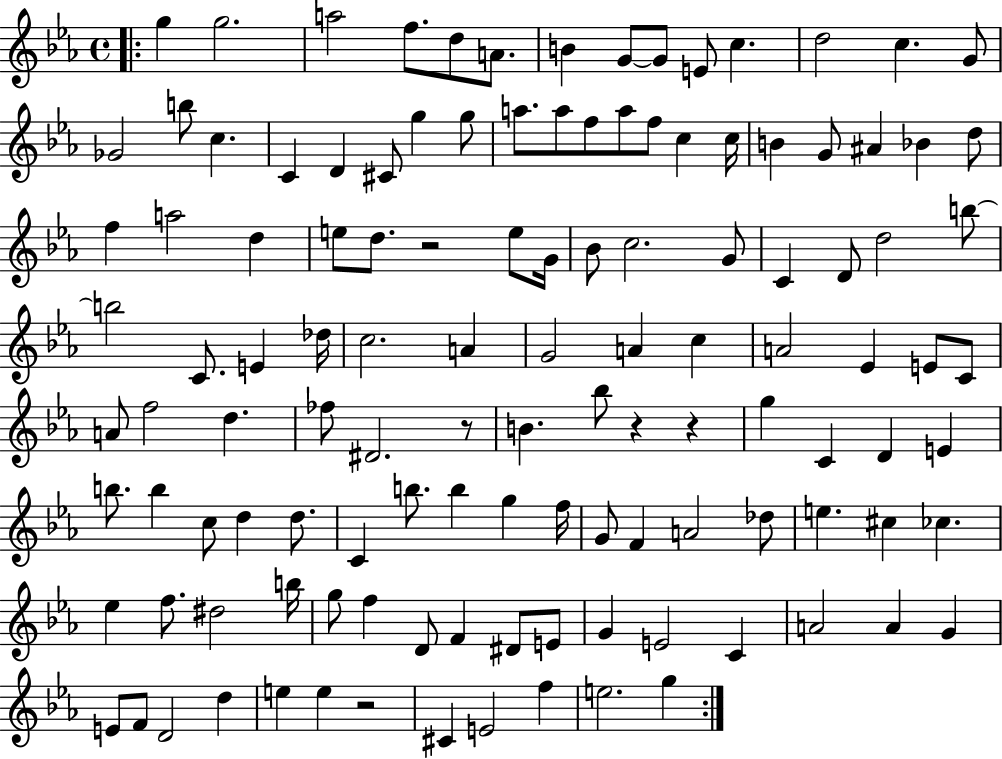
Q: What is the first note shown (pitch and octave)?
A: G5